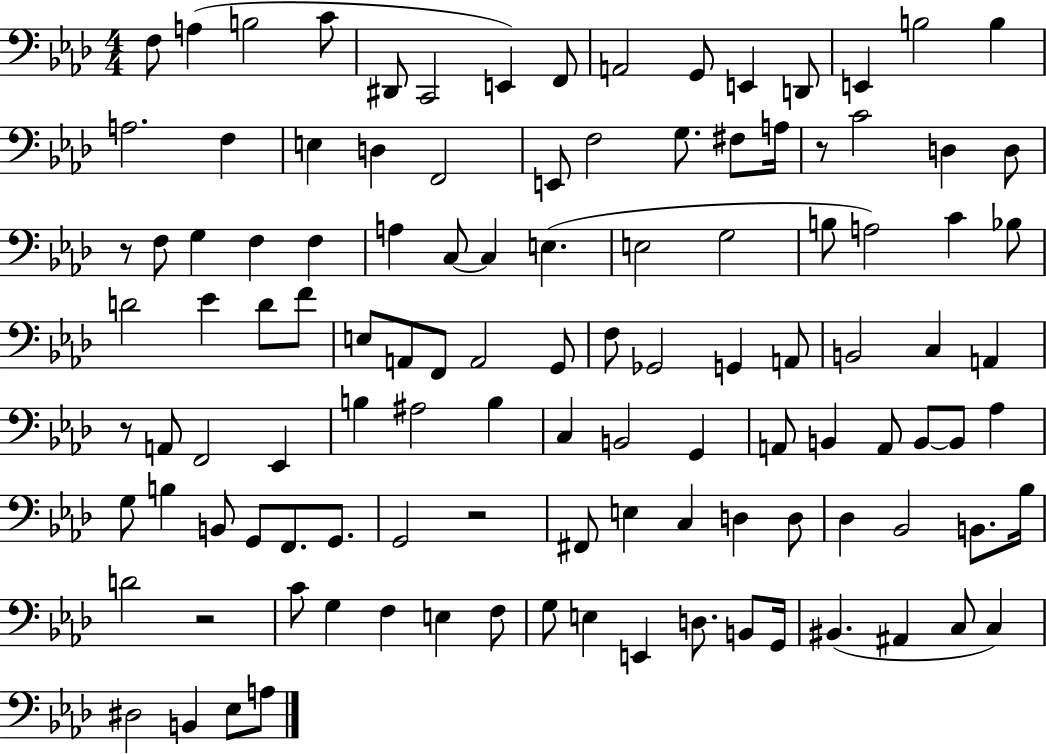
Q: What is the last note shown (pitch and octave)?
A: A3